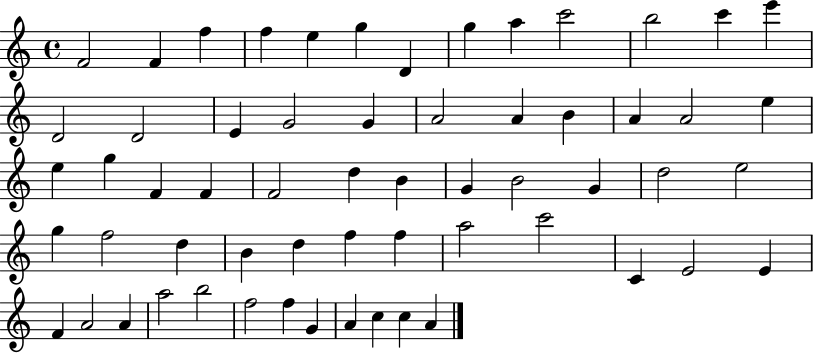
X:1
T:
M:C
L:1/8
K:C
F4 F2 f2 | f2 e2 g2 D2 | g2 a2 c'4 | b4 c'2 e'2 |
D4 D4 | E2 G4 G2 | A4 A2 B2 | A2 A4 e2 |
e2 g2 F2 F2 | F4 d2 B2 | G2 B4 G2 | d4 e4 |
g2 f4 d2 | B2 d2 f2 f2 | a4 c'4 | C2 E4 E2 |
F2 A4 A2 | a4 b4 | f4 f2 G2 | A2 c2 c2 A2 |]